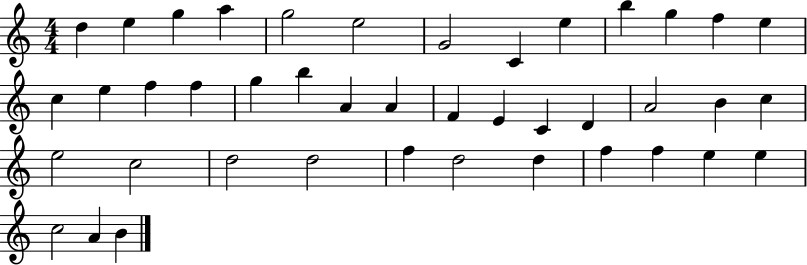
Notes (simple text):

D5/q E5/q G5/q A5/q G5/h E5/h G4/h C4/q E5/q B5/q G5/q F5/q E5/q C5/q E5/q F5/q F5/q G5/q B5/q A4/q A4/q F4/q E4/q C4/q D4/q A4/h B4/q C5/q E5/h C5/h D5/h D5/h F5/q D5/h D5/q F5/q F5/q E5/q E5/q C5/h A4/q B4/q